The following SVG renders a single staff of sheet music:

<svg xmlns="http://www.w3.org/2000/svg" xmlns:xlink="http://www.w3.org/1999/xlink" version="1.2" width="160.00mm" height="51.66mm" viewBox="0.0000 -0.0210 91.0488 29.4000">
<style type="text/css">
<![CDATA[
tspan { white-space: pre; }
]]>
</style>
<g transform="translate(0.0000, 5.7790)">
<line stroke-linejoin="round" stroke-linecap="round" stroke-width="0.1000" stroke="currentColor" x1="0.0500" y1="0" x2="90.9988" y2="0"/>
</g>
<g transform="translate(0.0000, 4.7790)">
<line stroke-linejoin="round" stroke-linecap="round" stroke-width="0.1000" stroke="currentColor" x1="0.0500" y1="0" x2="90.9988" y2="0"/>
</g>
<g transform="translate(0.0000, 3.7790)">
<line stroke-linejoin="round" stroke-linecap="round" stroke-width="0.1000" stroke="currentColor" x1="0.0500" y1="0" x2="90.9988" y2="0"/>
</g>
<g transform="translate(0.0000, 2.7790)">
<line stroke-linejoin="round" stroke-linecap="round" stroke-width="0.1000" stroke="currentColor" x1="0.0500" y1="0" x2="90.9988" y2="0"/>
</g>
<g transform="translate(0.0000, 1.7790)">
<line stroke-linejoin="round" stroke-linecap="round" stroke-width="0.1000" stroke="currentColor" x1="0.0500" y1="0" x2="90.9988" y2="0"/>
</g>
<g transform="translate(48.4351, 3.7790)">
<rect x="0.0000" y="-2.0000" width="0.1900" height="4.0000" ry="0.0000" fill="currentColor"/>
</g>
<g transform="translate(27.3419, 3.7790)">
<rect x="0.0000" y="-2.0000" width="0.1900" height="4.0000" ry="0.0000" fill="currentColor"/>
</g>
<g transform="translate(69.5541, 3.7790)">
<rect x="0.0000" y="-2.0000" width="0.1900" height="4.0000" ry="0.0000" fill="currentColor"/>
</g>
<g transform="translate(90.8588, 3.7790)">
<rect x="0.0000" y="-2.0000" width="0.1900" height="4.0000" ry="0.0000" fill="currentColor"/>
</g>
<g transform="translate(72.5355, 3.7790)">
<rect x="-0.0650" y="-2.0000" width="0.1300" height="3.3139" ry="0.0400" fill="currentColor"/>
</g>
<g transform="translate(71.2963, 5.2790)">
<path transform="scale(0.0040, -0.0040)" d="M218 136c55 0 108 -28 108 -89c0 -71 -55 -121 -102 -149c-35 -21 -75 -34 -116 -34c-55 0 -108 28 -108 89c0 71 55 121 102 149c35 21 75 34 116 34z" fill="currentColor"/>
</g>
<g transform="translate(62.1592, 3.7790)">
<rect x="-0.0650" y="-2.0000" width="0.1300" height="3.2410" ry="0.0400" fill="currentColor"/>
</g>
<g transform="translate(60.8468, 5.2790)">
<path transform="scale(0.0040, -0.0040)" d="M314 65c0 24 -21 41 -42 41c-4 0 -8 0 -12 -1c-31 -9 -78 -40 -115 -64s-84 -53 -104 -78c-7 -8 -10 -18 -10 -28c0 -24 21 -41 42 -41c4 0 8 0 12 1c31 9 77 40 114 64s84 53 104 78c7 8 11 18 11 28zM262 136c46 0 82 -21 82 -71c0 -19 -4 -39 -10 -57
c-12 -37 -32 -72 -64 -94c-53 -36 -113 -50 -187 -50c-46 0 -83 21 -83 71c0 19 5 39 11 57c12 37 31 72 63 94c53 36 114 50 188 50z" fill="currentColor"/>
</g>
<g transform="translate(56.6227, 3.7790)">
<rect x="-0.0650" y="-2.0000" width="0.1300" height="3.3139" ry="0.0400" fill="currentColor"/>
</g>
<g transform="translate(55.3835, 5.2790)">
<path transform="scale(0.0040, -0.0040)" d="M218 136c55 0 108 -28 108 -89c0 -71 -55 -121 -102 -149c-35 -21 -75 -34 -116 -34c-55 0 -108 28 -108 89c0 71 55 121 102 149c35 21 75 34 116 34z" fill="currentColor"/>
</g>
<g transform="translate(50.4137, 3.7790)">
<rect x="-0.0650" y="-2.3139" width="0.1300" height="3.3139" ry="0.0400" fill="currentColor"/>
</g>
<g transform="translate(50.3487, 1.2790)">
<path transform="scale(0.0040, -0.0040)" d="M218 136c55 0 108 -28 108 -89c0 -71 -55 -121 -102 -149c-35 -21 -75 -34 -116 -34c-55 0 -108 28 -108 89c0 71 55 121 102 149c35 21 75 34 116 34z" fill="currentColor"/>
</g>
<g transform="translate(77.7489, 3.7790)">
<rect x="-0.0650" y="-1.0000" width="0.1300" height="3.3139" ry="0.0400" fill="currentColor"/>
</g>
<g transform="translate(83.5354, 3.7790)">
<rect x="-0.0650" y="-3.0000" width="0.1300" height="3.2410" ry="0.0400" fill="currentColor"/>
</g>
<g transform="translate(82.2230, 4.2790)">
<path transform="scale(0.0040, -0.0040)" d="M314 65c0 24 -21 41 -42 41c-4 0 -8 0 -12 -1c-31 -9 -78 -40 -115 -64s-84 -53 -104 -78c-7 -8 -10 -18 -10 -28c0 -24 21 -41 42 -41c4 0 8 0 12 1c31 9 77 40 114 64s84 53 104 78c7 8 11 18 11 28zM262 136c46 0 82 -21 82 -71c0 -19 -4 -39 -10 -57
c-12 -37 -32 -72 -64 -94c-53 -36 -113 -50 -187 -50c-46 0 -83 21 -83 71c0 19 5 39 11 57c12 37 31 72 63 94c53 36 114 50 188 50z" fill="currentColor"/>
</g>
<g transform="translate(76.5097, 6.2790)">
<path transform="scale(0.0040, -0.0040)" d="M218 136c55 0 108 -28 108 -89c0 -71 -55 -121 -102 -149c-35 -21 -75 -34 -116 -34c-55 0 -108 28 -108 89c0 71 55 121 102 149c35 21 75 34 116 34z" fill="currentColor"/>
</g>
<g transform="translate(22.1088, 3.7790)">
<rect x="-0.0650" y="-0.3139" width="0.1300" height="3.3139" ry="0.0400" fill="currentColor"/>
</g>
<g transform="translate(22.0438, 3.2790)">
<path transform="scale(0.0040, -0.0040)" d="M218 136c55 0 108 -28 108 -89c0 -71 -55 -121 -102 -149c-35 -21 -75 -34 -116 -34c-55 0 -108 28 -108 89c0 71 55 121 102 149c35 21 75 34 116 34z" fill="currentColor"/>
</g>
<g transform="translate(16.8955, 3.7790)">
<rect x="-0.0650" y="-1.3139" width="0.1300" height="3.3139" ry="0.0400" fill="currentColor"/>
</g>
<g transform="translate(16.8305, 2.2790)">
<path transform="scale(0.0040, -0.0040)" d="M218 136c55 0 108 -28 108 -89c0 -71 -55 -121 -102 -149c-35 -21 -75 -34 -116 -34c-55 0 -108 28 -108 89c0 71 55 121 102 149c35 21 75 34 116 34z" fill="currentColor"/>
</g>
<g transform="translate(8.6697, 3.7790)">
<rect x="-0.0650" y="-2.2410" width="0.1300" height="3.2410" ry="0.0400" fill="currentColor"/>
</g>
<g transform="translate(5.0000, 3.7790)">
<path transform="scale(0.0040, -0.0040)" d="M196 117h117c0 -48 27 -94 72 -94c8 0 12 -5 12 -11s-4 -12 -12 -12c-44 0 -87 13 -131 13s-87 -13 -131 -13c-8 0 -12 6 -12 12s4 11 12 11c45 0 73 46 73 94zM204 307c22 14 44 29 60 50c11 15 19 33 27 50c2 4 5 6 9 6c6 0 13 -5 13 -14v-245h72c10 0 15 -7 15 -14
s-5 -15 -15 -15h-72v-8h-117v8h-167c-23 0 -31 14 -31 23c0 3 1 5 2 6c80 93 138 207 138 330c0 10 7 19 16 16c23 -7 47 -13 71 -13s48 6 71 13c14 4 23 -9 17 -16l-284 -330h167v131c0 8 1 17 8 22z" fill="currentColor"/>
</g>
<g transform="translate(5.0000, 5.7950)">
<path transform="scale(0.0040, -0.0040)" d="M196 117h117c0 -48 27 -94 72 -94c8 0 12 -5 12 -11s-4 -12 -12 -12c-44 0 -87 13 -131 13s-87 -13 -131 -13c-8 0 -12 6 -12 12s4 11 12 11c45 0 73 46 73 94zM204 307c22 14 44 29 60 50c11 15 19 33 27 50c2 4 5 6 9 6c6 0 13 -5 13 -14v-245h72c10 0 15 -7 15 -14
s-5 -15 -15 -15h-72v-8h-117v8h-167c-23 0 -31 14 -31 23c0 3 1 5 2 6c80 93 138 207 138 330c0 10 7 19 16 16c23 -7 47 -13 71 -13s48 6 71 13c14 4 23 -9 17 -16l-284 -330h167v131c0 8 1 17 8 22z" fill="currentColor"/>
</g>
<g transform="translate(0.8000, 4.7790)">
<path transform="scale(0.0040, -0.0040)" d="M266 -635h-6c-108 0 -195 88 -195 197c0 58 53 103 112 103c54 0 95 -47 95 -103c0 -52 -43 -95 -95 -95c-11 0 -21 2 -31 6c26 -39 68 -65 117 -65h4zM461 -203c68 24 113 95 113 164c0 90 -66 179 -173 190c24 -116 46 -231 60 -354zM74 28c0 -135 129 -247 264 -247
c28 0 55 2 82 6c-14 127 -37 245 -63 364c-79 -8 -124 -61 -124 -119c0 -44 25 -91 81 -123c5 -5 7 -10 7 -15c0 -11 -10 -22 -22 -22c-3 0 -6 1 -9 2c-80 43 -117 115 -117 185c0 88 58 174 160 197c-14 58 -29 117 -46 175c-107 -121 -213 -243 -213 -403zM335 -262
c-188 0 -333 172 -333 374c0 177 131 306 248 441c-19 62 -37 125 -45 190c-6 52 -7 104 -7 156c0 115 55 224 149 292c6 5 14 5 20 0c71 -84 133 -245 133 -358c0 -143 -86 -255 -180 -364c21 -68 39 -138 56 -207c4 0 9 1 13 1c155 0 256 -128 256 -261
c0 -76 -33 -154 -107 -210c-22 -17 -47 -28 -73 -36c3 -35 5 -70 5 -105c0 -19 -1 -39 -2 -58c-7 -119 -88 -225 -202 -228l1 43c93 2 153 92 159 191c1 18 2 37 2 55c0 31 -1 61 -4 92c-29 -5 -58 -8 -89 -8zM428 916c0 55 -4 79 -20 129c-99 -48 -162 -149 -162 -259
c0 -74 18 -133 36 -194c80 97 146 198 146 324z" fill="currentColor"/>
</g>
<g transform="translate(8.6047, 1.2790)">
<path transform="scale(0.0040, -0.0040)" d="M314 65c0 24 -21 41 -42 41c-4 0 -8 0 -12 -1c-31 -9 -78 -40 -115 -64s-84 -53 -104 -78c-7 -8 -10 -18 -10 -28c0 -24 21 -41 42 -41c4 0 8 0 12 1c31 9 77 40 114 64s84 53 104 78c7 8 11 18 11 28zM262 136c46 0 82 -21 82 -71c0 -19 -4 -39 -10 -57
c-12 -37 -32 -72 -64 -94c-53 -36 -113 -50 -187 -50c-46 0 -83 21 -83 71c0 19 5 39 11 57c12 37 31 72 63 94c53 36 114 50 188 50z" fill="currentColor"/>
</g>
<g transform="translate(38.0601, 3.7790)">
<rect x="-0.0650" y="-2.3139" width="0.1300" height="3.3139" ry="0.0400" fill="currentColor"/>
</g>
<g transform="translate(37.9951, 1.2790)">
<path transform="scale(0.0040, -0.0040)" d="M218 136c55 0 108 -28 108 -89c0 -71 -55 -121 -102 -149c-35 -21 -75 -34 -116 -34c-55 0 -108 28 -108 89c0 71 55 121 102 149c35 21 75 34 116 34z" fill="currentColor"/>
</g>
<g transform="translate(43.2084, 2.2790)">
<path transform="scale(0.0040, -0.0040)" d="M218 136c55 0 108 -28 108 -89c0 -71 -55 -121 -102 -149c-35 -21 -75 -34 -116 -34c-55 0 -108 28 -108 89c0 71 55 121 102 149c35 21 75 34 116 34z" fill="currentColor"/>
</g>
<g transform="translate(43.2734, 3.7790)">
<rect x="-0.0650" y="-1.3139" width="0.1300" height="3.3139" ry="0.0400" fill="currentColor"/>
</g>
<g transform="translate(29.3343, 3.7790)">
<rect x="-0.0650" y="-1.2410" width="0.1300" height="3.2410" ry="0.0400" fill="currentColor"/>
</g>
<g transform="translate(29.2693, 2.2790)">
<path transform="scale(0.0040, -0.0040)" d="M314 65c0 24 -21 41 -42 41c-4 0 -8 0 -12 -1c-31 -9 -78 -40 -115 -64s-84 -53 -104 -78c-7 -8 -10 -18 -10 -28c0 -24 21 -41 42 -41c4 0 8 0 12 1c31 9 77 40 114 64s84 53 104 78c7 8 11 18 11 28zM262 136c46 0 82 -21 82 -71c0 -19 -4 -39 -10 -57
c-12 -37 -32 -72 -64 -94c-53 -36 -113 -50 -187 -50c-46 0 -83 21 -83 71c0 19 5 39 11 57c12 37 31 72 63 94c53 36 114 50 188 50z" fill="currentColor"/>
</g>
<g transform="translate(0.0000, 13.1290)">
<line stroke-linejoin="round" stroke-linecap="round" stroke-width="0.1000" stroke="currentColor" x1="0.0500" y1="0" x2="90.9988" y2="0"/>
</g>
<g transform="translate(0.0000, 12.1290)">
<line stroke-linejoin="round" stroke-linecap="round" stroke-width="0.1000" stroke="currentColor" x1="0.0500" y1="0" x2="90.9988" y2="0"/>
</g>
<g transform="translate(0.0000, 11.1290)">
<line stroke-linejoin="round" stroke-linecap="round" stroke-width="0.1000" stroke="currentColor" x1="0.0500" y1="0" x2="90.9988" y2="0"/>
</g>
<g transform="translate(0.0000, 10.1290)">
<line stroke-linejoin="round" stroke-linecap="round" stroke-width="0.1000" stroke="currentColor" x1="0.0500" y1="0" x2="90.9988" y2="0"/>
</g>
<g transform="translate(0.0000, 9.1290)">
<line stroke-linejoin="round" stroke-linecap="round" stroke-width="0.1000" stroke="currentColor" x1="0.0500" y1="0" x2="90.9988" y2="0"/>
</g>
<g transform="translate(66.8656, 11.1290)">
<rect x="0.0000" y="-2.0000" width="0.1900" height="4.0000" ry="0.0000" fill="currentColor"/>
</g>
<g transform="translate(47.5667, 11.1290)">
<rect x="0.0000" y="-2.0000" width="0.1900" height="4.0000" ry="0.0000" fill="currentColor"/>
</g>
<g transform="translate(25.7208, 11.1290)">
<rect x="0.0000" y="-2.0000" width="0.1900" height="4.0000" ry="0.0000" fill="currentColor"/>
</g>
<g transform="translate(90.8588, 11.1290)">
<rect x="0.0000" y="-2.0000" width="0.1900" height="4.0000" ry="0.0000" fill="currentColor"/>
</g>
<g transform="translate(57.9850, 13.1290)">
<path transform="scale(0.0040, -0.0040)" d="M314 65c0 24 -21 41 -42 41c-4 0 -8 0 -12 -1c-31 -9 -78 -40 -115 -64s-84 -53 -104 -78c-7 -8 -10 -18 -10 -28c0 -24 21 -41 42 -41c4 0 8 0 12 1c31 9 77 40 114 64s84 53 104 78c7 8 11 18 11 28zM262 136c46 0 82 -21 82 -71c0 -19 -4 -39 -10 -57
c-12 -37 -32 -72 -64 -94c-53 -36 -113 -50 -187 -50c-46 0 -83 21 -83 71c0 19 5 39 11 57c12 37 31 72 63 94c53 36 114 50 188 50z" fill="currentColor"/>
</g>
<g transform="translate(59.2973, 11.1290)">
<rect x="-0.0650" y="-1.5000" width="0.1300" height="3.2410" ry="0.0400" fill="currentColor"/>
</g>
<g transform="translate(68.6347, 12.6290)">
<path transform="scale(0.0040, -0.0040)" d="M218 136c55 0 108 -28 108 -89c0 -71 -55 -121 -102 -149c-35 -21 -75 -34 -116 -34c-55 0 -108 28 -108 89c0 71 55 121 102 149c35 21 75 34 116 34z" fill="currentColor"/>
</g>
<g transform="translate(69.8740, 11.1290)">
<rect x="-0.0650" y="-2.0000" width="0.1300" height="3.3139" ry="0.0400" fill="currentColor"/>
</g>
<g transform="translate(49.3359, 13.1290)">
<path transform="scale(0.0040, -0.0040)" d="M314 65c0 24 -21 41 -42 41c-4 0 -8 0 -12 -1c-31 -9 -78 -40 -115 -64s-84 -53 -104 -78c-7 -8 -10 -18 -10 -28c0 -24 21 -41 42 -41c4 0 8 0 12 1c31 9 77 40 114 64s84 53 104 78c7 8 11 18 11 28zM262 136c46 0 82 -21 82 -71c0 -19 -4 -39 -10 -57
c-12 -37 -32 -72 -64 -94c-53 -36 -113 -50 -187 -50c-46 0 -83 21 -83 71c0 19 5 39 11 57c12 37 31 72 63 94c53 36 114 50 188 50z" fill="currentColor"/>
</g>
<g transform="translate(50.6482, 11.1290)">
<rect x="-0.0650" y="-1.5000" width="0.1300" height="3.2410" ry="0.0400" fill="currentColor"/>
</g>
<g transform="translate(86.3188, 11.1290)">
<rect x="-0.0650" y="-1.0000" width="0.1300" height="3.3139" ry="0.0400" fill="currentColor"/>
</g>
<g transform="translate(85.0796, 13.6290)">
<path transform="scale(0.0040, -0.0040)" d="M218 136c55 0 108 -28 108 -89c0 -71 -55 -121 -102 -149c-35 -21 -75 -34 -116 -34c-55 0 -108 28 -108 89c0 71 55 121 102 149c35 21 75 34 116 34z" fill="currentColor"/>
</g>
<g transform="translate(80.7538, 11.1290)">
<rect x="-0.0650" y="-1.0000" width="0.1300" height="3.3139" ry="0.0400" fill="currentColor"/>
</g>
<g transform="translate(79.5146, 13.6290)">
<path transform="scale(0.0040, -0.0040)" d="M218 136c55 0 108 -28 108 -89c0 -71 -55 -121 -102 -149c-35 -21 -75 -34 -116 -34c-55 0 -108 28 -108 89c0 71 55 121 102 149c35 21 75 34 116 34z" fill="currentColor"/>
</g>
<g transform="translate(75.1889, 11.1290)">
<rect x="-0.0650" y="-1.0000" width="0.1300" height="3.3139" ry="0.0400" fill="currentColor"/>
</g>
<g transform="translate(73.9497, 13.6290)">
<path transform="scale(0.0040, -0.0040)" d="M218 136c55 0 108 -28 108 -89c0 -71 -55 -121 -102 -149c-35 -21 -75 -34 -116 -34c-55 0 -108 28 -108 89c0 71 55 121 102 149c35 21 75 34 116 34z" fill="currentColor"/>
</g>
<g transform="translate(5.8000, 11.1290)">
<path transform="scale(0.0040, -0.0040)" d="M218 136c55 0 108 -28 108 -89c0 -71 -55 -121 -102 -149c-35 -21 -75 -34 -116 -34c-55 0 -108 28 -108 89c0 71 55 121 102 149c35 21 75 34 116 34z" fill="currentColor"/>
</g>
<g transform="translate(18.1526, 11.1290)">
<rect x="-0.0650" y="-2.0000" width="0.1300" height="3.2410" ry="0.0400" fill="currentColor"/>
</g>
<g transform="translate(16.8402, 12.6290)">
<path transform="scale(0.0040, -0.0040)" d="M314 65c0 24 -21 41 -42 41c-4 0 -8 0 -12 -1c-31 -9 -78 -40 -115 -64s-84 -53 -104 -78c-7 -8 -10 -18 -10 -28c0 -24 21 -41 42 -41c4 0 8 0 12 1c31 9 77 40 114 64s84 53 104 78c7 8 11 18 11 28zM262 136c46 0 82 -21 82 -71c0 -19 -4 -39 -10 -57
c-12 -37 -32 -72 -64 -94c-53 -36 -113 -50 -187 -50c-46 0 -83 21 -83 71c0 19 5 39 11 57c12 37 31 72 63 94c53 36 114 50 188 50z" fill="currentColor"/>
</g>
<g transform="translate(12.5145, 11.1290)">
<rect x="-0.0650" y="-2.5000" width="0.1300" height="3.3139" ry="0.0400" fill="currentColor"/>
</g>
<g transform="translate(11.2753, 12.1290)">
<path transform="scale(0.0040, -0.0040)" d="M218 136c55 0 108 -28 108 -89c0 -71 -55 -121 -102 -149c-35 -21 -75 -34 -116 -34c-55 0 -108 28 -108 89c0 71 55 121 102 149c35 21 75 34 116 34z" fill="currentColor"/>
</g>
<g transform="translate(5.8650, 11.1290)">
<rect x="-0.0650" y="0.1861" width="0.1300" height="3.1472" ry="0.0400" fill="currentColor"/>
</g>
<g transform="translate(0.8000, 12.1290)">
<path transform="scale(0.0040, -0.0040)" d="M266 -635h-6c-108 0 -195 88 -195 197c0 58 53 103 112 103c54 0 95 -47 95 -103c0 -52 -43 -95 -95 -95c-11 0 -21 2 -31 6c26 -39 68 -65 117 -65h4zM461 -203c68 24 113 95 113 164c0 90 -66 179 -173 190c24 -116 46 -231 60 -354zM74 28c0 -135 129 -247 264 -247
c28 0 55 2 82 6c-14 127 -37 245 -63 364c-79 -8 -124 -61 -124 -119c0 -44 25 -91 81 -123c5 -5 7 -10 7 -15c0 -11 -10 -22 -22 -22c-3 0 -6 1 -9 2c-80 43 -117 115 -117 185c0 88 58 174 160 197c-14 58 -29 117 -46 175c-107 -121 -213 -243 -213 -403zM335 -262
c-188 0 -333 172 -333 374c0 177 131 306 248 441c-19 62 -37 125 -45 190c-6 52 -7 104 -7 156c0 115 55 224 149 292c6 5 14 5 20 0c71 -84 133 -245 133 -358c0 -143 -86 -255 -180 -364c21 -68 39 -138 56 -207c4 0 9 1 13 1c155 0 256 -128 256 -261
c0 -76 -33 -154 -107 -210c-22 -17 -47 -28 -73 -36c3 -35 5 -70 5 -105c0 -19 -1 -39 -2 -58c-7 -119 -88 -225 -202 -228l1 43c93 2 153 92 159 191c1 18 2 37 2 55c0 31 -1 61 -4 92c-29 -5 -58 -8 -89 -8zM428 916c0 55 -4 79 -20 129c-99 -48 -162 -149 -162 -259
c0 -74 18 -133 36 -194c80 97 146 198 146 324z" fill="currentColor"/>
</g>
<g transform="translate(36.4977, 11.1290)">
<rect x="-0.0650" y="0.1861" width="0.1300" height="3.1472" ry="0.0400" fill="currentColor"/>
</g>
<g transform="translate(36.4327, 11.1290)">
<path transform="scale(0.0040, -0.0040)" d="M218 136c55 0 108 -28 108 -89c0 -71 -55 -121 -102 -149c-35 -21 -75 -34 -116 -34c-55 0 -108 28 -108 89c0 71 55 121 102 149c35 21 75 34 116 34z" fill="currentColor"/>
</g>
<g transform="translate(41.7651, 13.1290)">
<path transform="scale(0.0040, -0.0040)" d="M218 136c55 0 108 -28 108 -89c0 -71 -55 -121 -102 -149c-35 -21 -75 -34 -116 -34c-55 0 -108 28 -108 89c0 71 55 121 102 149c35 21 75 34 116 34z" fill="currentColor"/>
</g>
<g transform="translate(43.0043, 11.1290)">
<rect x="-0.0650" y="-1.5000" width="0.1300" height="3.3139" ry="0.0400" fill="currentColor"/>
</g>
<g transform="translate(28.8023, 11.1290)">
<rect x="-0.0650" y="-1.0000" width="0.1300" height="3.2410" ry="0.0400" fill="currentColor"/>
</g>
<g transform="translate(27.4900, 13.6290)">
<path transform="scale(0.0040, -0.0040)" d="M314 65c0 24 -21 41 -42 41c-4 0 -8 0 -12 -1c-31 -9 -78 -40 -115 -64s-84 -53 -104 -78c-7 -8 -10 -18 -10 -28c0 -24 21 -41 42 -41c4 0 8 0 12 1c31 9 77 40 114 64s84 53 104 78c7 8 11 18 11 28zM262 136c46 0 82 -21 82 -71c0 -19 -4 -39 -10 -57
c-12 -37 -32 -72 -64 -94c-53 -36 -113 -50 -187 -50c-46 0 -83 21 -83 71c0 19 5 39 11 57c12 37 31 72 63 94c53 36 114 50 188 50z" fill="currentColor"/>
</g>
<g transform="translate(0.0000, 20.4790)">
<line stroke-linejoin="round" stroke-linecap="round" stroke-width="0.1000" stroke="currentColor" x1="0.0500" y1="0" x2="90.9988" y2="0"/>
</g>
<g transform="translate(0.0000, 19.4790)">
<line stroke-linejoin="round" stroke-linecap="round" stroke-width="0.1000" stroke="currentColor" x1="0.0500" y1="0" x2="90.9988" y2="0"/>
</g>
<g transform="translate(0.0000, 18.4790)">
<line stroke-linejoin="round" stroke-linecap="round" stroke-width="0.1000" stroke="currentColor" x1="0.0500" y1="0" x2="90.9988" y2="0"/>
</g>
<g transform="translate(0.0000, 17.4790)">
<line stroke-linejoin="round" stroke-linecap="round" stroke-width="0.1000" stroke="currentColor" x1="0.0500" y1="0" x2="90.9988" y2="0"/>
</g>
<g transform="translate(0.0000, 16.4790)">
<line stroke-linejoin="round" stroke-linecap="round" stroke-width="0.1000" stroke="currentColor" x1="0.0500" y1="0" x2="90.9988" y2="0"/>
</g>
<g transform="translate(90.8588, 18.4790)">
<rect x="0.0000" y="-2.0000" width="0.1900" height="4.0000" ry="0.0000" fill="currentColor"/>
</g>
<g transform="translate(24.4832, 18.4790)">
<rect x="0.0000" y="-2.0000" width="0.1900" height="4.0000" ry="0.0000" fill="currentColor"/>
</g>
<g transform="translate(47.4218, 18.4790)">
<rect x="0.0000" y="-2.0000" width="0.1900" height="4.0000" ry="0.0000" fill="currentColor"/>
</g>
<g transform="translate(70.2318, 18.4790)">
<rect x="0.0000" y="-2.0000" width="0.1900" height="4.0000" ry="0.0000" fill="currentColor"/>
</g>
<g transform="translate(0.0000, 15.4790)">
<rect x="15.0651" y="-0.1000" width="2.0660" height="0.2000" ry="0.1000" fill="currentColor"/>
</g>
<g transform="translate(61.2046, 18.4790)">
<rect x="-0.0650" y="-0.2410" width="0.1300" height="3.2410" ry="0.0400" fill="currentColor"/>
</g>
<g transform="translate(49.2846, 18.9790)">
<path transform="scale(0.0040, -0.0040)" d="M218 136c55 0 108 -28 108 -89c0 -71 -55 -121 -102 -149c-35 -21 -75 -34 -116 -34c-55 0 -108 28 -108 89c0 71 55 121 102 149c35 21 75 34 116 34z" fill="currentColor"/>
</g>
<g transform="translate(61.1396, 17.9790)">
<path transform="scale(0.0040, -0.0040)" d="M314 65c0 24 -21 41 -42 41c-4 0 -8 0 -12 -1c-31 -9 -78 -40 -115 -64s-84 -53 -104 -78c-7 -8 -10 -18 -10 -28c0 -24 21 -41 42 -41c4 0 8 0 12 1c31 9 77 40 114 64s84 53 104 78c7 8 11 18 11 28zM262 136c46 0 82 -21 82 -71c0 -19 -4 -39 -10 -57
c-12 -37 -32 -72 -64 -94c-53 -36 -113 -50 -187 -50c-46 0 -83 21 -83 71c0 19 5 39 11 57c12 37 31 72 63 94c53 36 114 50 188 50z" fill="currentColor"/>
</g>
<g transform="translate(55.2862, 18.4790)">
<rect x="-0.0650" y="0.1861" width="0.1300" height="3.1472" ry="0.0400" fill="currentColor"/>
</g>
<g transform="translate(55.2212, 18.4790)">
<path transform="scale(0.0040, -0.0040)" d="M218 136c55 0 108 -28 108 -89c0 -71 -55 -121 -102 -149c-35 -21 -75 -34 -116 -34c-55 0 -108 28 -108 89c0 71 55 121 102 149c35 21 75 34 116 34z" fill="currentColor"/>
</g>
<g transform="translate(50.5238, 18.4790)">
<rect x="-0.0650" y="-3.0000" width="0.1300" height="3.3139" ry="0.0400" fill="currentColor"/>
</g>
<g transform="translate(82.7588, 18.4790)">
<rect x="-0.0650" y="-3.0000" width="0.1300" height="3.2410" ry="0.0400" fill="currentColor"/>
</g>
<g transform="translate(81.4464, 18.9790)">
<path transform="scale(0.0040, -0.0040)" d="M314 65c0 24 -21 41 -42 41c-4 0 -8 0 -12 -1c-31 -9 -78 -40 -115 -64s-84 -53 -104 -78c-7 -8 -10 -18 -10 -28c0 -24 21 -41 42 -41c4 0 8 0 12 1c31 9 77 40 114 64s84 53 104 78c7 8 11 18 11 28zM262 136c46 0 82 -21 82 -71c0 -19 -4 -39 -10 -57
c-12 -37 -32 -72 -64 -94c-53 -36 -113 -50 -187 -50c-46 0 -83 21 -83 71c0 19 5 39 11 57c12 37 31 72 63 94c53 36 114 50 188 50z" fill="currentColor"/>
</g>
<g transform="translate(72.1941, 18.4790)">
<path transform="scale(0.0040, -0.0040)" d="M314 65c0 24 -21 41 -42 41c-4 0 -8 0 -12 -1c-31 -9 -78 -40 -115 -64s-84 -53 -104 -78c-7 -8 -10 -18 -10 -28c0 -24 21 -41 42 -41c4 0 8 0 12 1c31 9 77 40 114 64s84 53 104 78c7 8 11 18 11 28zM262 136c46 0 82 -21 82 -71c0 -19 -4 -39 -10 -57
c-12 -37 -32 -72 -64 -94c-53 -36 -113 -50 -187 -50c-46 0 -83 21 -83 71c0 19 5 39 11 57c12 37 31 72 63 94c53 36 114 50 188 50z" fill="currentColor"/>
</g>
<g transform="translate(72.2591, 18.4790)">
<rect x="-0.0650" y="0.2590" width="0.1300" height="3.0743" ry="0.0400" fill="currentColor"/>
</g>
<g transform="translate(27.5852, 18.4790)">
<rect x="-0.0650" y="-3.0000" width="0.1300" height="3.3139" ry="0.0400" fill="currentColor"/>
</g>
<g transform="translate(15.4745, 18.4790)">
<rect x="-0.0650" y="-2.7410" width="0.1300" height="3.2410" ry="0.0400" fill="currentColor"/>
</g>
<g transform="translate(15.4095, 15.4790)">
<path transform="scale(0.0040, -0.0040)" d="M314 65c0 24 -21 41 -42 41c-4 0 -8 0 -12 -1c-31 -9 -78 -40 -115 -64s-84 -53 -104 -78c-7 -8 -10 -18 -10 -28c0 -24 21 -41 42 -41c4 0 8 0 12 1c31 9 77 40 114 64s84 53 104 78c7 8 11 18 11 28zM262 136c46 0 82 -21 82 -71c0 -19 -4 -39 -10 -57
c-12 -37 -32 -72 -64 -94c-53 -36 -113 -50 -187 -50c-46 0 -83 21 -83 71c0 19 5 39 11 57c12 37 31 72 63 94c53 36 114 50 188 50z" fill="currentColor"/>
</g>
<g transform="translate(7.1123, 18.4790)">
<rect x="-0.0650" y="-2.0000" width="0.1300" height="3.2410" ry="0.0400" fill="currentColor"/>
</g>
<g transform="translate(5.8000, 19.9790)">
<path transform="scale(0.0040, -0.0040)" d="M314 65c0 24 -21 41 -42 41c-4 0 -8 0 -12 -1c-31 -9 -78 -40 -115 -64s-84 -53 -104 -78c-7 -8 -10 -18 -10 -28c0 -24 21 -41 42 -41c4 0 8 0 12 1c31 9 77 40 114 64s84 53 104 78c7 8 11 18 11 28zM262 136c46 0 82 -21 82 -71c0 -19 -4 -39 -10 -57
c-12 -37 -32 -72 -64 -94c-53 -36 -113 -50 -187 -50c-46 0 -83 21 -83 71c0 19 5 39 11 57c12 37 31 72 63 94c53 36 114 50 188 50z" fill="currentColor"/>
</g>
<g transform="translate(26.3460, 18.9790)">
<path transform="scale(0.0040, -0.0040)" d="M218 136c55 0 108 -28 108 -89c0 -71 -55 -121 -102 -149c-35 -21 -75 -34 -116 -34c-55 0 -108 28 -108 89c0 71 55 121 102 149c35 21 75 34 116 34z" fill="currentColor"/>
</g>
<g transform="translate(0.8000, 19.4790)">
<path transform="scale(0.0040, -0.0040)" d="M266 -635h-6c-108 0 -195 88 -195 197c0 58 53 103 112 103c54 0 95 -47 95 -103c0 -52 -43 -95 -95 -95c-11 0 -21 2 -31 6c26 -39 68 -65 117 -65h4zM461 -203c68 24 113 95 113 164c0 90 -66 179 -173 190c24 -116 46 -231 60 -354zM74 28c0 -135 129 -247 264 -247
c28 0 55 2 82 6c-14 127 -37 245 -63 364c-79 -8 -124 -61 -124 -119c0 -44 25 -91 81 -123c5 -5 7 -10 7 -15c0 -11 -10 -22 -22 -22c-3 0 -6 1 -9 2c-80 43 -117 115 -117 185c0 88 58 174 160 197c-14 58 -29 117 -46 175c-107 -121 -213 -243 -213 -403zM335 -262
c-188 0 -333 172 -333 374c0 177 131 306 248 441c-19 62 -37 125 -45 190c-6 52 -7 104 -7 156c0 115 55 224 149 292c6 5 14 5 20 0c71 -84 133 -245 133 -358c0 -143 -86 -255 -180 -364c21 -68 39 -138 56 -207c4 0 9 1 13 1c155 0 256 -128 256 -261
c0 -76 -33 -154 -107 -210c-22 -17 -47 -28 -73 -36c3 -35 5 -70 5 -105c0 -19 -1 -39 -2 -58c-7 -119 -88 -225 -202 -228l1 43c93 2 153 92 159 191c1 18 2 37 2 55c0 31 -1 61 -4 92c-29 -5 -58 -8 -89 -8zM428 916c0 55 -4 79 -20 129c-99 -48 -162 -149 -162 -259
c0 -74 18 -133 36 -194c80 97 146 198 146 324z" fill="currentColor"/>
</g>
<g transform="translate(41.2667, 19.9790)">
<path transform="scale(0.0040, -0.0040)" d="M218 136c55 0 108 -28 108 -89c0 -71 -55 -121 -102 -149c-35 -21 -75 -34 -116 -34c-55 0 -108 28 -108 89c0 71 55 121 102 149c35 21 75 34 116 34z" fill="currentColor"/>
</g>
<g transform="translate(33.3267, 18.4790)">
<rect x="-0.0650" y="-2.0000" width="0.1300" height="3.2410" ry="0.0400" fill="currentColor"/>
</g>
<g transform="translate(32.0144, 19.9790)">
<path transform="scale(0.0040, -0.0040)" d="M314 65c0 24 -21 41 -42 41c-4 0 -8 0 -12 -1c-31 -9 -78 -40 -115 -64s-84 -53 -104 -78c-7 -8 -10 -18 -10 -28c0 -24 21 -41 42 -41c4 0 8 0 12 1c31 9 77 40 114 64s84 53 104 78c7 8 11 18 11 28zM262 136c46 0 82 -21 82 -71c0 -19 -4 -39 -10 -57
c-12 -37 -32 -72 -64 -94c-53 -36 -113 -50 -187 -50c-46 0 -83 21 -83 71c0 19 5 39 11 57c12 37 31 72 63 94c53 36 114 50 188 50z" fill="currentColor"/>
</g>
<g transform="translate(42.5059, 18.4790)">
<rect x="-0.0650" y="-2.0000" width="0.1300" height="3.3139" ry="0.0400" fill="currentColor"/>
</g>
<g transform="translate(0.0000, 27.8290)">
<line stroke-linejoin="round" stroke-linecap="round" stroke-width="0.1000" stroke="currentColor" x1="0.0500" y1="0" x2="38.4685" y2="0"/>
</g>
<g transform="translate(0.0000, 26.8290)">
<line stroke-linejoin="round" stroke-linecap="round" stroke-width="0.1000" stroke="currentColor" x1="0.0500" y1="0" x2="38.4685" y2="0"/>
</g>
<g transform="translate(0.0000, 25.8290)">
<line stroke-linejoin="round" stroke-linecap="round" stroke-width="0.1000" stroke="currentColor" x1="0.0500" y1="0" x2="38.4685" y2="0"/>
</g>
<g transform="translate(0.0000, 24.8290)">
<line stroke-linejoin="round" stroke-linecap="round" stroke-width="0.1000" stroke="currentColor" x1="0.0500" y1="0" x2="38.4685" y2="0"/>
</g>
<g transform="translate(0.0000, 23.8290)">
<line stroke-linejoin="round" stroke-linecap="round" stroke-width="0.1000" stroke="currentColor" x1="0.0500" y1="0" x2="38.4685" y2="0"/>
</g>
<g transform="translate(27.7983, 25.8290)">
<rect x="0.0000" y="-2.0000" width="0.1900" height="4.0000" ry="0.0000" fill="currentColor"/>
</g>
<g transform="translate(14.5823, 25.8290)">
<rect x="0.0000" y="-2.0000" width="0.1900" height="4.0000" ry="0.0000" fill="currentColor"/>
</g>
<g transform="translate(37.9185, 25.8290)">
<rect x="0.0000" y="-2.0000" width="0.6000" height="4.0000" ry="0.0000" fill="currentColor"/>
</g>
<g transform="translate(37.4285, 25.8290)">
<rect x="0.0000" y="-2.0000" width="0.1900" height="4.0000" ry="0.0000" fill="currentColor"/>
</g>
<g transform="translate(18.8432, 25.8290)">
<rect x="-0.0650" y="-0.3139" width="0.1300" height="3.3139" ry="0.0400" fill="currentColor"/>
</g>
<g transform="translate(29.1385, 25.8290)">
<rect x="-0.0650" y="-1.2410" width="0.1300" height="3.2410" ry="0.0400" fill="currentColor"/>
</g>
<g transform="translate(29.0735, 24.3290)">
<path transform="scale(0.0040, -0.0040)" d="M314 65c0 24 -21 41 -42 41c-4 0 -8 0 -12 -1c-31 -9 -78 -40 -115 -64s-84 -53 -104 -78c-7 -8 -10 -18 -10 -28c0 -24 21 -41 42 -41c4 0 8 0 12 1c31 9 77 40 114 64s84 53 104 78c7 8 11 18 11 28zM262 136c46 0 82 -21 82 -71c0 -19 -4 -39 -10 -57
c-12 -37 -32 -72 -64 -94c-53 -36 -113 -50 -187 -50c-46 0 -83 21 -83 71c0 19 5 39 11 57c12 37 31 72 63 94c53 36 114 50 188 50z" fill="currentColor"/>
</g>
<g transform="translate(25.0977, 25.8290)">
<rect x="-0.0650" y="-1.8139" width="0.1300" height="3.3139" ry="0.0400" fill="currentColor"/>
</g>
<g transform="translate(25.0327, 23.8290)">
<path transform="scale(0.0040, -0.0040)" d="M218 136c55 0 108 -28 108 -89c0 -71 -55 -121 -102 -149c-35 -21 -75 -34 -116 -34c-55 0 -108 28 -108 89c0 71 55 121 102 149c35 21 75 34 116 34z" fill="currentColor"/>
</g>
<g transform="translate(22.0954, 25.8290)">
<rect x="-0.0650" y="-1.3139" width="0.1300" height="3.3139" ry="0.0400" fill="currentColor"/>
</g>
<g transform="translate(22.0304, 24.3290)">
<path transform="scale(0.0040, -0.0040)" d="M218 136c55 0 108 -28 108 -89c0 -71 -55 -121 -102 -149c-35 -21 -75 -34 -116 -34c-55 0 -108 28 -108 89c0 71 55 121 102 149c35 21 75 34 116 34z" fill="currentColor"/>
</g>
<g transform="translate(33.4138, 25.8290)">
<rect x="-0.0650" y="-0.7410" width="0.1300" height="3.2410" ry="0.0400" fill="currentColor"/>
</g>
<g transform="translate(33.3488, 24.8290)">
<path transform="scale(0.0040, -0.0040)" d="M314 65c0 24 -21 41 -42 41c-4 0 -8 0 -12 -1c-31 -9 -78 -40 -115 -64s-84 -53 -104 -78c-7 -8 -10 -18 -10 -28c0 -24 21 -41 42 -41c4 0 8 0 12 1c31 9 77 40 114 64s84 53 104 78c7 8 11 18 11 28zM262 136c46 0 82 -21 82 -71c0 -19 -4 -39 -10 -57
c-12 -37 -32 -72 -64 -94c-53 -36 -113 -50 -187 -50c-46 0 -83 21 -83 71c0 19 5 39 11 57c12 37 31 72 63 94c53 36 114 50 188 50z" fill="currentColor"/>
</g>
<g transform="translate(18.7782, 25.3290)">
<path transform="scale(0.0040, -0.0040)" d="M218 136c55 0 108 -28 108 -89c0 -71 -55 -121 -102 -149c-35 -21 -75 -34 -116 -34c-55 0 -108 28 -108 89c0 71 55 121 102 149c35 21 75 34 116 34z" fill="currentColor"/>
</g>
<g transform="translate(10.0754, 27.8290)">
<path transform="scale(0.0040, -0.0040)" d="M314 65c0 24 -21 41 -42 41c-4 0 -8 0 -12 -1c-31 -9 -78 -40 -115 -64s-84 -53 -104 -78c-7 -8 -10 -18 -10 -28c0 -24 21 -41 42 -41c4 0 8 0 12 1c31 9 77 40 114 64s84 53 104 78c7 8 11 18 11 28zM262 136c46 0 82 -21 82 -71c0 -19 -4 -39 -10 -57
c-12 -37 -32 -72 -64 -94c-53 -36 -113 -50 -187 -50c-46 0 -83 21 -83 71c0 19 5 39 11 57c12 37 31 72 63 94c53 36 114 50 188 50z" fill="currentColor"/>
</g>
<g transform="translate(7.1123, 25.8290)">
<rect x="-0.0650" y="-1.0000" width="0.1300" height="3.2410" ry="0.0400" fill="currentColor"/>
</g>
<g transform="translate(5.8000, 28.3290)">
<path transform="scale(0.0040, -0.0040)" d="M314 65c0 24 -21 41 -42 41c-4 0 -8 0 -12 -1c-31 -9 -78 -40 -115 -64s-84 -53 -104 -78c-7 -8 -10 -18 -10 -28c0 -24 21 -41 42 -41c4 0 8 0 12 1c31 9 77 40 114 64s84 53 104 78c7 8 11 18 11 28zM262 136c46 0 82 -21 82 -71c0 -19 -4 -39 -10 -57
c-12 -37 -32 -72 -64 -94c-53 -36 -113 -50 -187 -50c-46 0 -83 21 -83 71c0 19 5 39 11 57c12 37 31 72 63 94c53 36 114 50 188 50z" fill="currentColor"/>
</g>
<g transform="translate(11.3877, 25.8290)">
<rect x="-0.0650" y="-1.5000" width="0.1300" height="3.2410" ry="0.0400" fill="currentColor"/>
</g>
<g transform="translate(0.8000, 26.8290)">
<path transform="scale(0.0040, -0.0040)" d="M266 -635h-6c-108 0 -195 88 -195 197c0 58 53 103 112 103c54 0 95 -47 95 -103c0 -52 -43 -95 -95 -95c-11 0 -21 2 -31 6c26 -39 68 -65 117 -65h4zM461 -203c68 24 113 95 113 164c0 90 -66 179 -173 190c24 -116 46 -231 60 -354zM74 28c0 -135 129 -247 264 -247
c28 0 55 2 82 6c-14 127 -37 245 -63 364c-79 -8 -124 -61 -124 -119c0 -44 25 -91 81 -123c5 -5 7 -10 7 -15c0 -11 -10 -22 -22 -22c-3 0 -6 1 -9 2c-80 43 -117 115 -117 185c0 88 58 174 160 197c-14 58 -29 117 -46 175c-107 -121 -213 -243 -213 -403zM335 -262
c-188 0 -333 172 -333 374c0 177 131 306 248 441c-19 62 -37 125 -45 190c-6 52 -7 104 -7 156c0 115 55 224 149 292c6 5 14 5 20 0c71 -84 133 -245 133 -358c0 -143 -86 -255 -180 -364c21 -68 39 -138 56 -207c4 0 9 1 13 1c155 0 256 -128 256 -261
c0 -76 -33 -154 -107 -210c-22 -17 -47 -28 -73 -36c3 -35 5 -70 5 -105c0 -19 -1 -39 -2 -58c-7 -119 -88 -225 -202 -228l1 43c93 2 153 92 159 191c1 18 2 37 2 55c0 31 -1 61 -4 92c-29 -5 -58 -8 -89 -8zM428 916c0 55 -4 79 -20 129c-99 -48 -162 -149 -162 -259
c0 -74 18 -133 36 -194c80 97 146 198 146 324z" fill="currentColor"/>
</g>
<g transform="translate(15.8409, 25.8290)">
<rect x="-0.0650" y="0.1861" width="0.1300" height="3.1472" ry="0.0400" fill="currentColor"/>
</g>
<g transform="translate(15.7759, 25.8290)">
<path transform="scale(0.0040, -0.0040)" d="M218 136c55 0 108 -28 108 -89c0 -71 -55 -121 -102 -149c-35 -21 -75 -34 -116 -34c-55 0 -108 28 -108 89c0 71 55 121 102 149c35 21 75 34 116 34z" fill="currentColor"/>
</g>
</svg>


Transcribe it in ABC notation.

X:1
T:
M:4/4
L:1/8
K:C
g4 e2 c2 | e4 g2 e2 | g2 F2 F4 | F2 D2 A4 |
B2 G2 F4 | D4 B2 E2 | E4 E4 | F2 D2 D2 D2 |
F4 a4 | A2 F4 F2 | A2 B2 c4 | B4 A4 |
D4 E4 | B2 c2 e2 f2 | e4 d4 |]